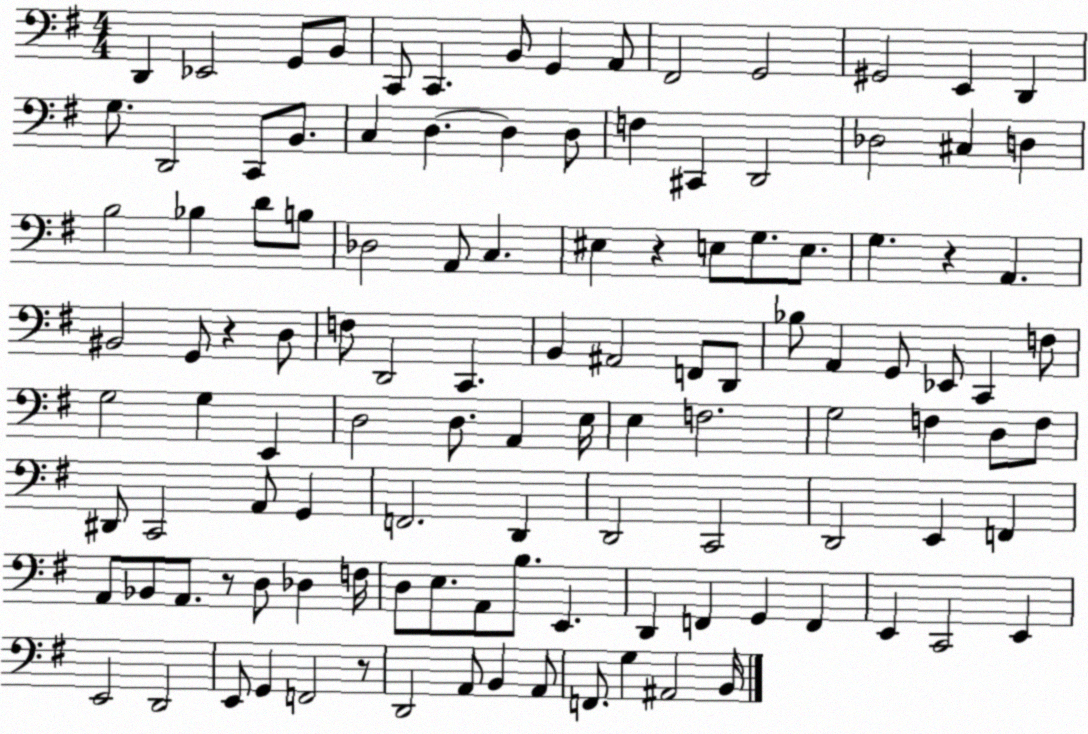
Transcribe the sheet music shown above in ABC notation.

X:1
T:
M:4/4
L:1/8
K:G clef=bass
D,,2 _E,,4 G,, B,, | C,, C,,3 B,, G,,2 A,, | F,,4 G,,4 | ^G,,4 E,,2 D,,2 |
G,3/2 D,,4 C,, B,,3/2 | C,2 D,3- D,2 D, | =F,2 ^C,,2 D,,4 | _D,4 ^C,2 =D,2 |
B,4 _B,2 D =B, | _D,4 A,, C,3 | ^E,2 z2 =E, G,3/2 =E,3/2 | G,3 z2 A,,3 |
^B,,4 G,, z2 D, | =F, D,,4 C,,3 | B,,2 ^A,,4 =F,, D,, | _B, A,,2 G,, _E,, C,,2 =F, |
G,4 G,2 E,,2 | D,4 D,3/2 A,,2 E,/2 | E,2 =F,6 | G,4 =F,2 D, =F, |
^D,, C,,4 A,, G,,2 | =F,,6 D,,2 | D,,4 C,,4 | D,,4 E,,2 =F,,2 |
A,, _B,, A,,3/2 z D, _D,2 =F,/2 | D, E,3/2 A,, B,3/2 E,,3 | D,,2 =F,,2 G,,2 =F,,2 | E,,2 C,,4 E,,2 |
E,,4 D,,4 | E,, G,,2 =F,,4 z | D,,4 A,, B,,2 A,, | =F,,3/2 G,2 ^A,,4 B,,/2 |]